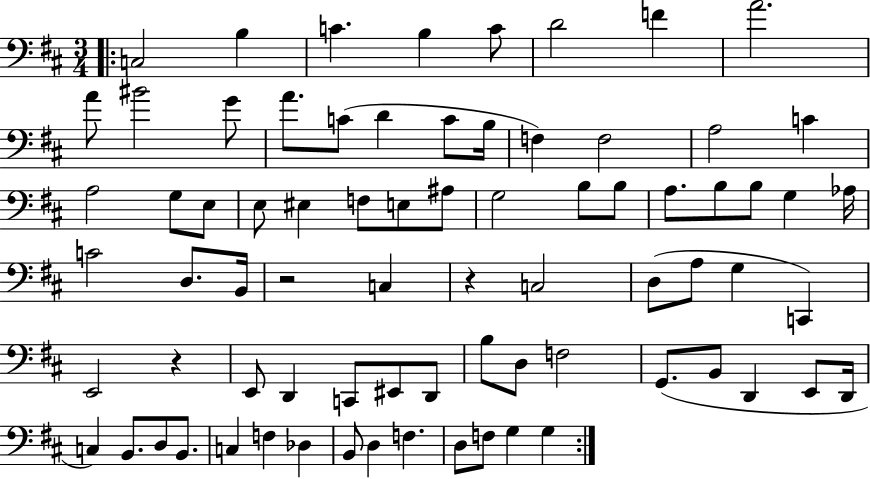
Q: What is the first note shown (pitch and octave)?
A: C3